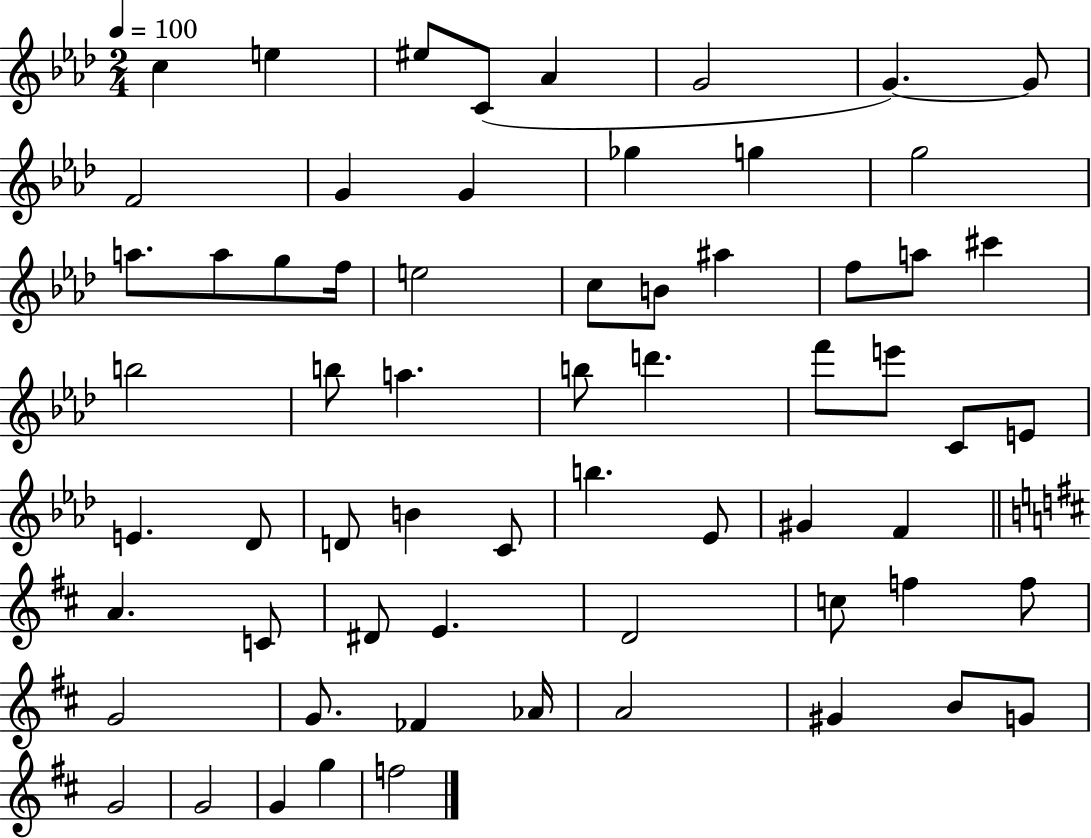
C5/q E5/q E#5/e C4/e Ab4/q G4/h G4/q. G4/e F4/h G4/q G4/q Gb5/q G5/q G5/h A5/e. A5/e G5/e F5/s E5/h C5/e B4/e A#5/q F5/e A5/e C#6/q B5/h B5/e A5/q. B5/e D6/q. F6/e E6/e C4/e E4/e E4/q. Db4/e D4/e B4/q C4/e B5/q. Eb4/e G#4/q F4/q A4/q. C4/e D#4/e E4/q. D4/h C5/e F5/q F5/e G4/h G4/e. Fb4/q Ab4/s A4/h G#4/q B4/e G4/e G4/h G4/h G4/q G5/q F5/h